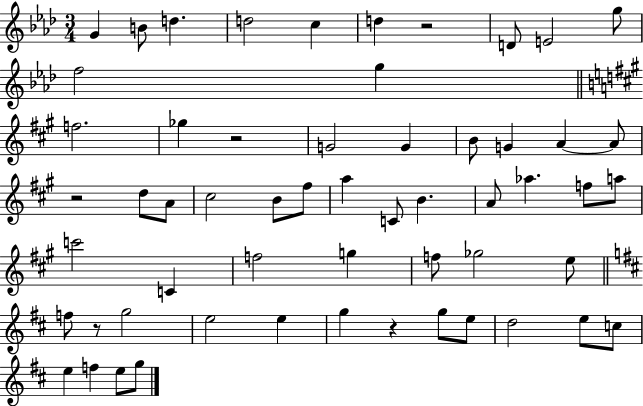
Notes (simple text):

G4/q B4/e D5/q. D5/h C5/q D5/q R/h D4/e E4/h G5/e F5/h G5/q F5/h. Gb5/q R/h G4/h G4/q B4/e G4/q A4/q A4/e R/h D5/e A4/e C#5/h B4/e F#5/e A5/q C4/e B4/q. A4/e Ab5/q. F5/e A5/e C6/h C4/q F5/h G5/q F5/e Gb5/h E5/e F5/e R/e G5/h E5/h E5/q G5/q R/q G5/e E5/e D5/h E5/e C5/e E5/q F5/q E5/e G5/e